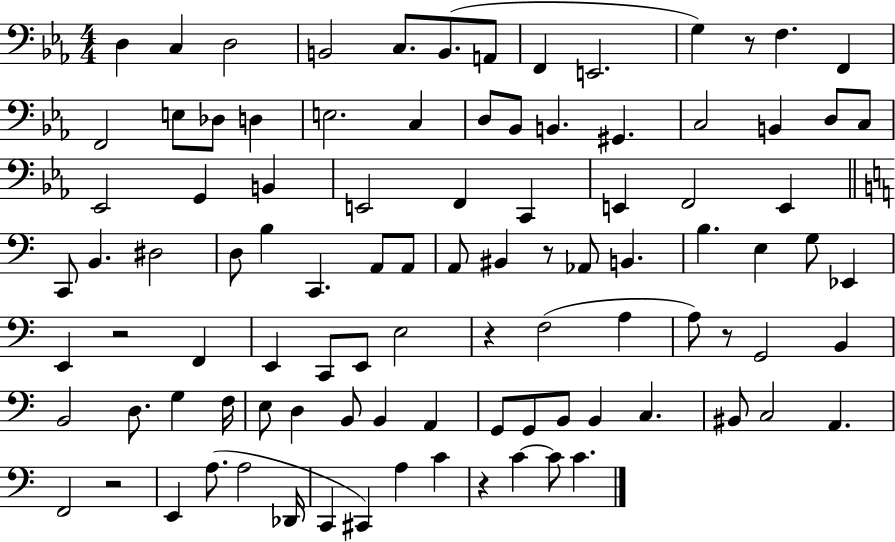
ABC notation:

X:1
T:
M:4/4
L:1/8
K:Eb clef=bass
D,2 C,2 D,4 | =B,,4 C,3/2 (=B,,3/2 =A,, | F,,2 =E,,6 | G,2) z F,3 F,,2 |
F,,4 =E, _D, =D,2 | =E,6 C,2 | D, B,, =B,,3 ^G,,3 | C,4 =B,,2 D, C, |
E,,4 G,,2 =B,,2 | =E,,4 F,,2 C,,2 | =E,,2 F,,4 =E,,2 ||
K:Am clef=bass
C,, B,,3 ^D,4 | D, B,2 C,,3 A,, A,, | A,, ^B,,2 z _A,, =B,,3 | B,3 E,2 G, _E,,2 |
E,,2 z4 F,,2 | E,,2 C,, E,, E,4 | z2 (F,4 A,2 | A,) z G,,4 B,,2 |
B,,4 D,3/2 G,2 F,/2 | E, D,2 B,, B,,2 A,,2 | G,, G,, B,, B,,2 C,3 | ^B,, C,4 A,,3 |
F,,4 z4 | E,,2 (A,3/2 A,4 _D,,/2 | C,,2 ^C,,2) A,2 =C2 | z2 C2- C C3 |]